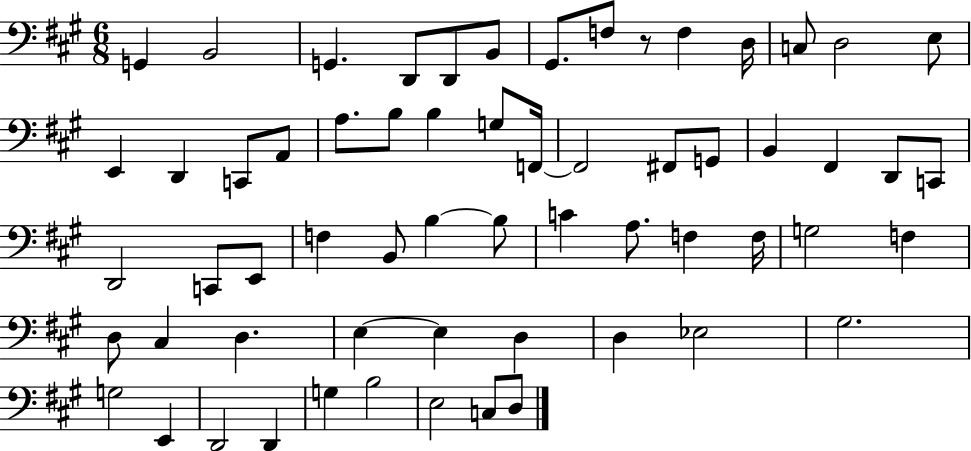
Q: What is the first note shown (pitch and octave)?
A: G2